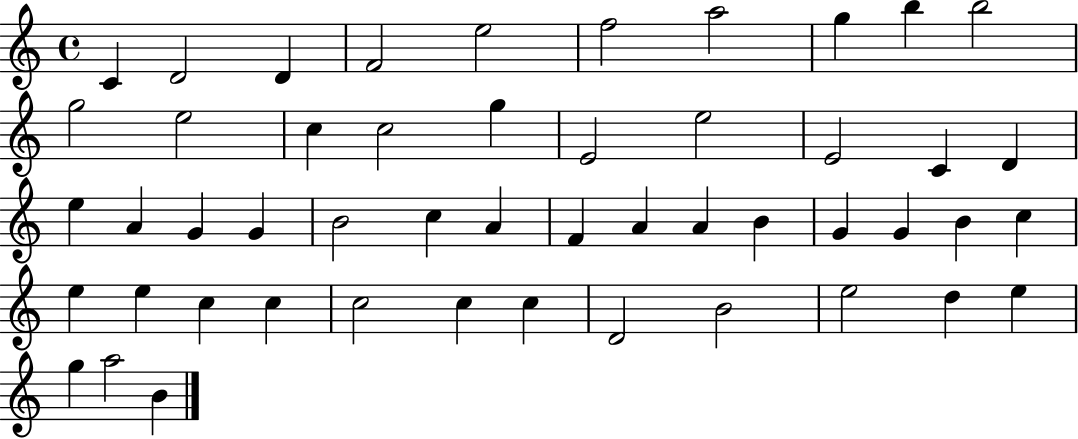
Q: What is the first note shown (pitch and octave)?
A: C4